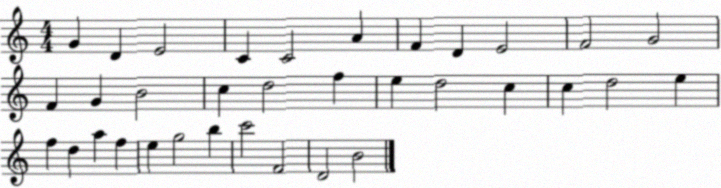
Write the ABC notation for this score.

X:1
T:
M:4/4
L:1/8
K:C
G2 D2 E4 | C2 C4 A2 | F2 D2 E4 | F4 G4 |
F2 G2 B4 | c2 d4 f2 | e2 d4 c2 | c2 d4 e2 |
f2 d2 a2 f2 | e2 g4 b2 | c'4 F4 | D4 B4 |]